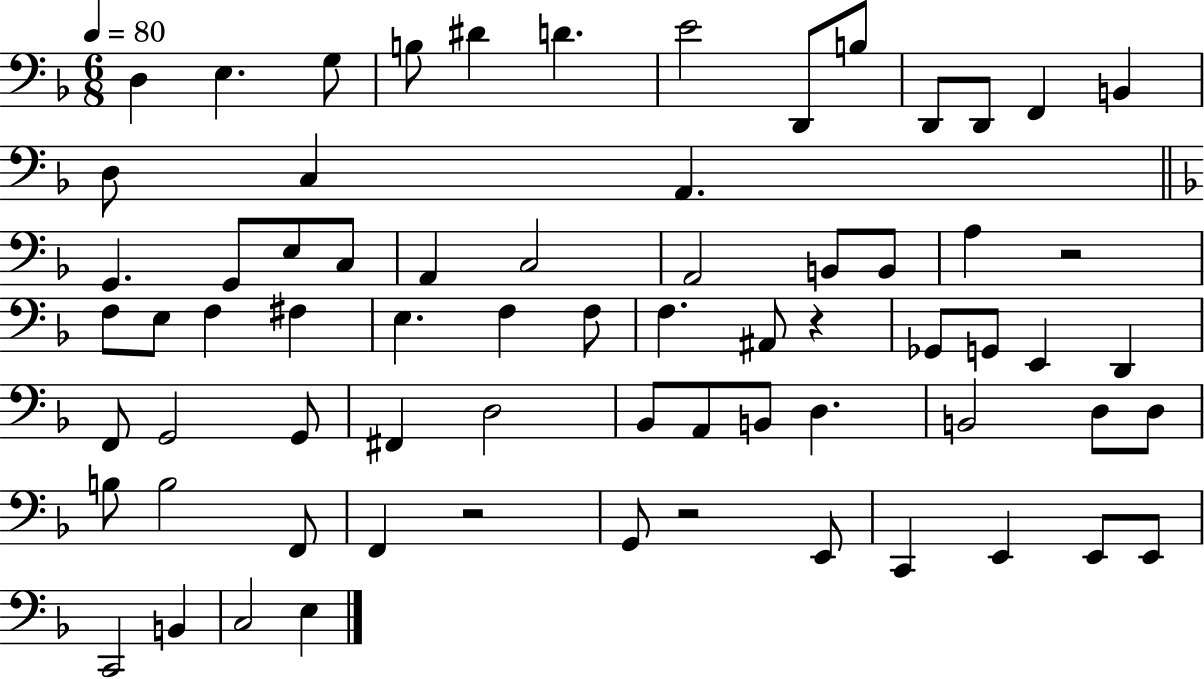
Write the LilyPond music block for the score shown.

{
  \clef bass
  \numericTimeSignature
  \time 6/8
  \key f \major
  \tempo 4 = 80
  d4 e4. g8 | b8 dis'4 d'4. | e'2 d,8 b8 | d,8 d,8 f,4 b,4 | \break d8 c4 a,4. | \bar "||" \break \key f \major g,4. g,8 e8 c8 | a,4 c2 | a,2 b,8 b,8 | a4 r2 | \break f8 e8 f4 fis4 | e4. f4 f8 | f4. ais,8 r4 | ges,8 g,8 e,4 d,4 | \break f,8 g,2 g,8 | fis,4 d2 | bes,8 a,8 b,8 d4. | b,2 d8 d8 | \break b8 b2 f,8 | f,4 r2 | g,8 r2 e,8 | c,4 e,4 e,8 e,8 | \break c,2 b,4 | c2 e4 | \bar "|."
}